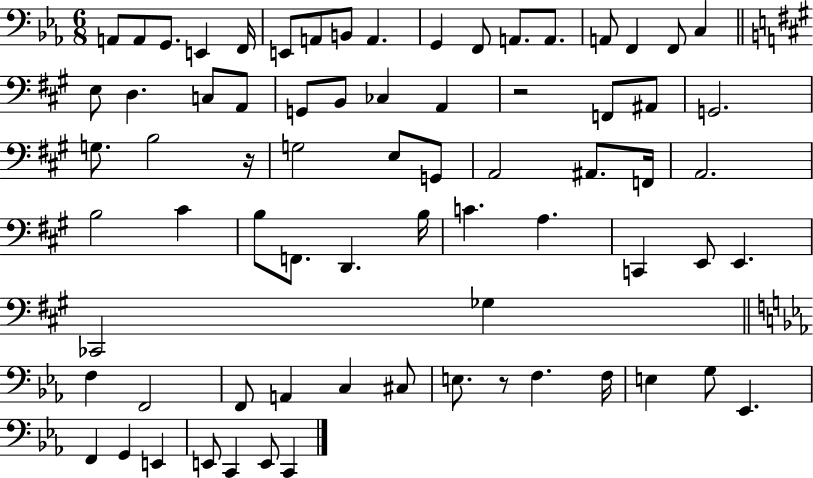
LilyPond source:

{
  \clef bass
  \numericTimeSignature
  \time 6/8
  \key ees \major
  a,8 a,8 g,8. e,4 f,16 | e,8 a,8 b,8 a,4. | g,4 f,8 a,8. a,8. | a,8 f,4 f,8 c4 | \break \bar "||" \break \key a \major e8 d4. c8 a,8 | g,8 b,8 ces4 a,4 | r2 f,8 ais,8 | g,2. | \break g8. b2 r16 | g2 e8 g,8 | a,2 ais,8. f,16 | a,2. | \break b2 cis'4 | b8 f,8. d,4. b16 | c'4. a4. | c,4 e,8 e,4. | \break ces,2 ges4 | \bar "||" \break \key c \minor f4 f,2 | f,8 a,4 c4 cis8 | e8. r8 f4. f16 | e4 g8 ees,4. | \break f,4 g,4 e,4 | e,8 c,4 e,8 c,4 | \bar "|."
}